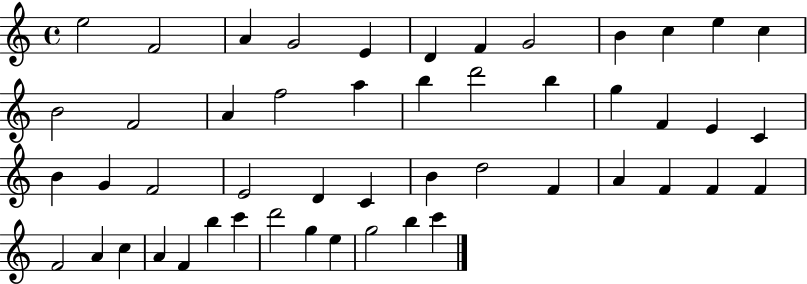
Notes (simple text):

E5/h F4/h A4/q G4/h E4/q D4/q F4/q G4/h B4/q C5/q E5/q C5/q B4/h F4/h A4/q F5/h A5/q B5/q D6/h B5/q G5/q F4/q E4/q C4/q B4/q G4/q F4/h E4/h D4/q C4/q B4/q D5/h F4/q A4/q F4/q F4/q F4/q F4/h A4/q C5/q A4/q F4/q B5/q C6/q D6/h G5/q E5/q G5/h B5/q C6/q